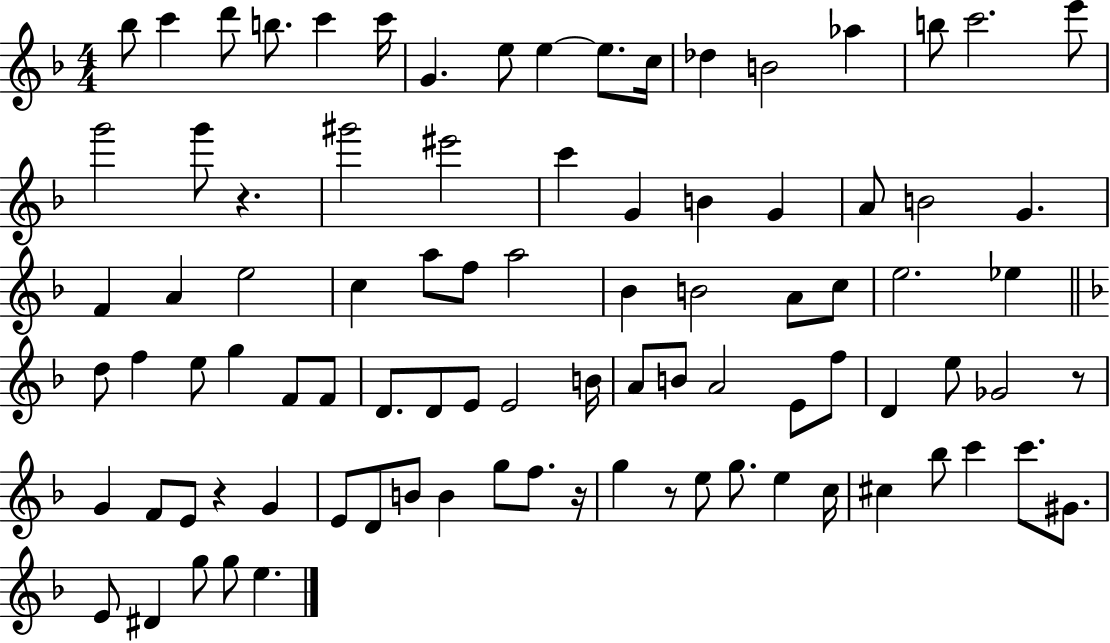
X:1
T:
M:4/4
L:1/8
K:F
b c'2 d' =b3/2 c'2 c'/2 | G3 e e2- e3/2 c/2 | _d2 =B4 _a2 | =b c'6 e' |
g'4 g' z3 | ^g'4 ^e'4 | c'2 G2 =B2 G2 | A =B4 G3 |
F2 A2 e4 | c2 a f a4 | B2 =B4 A c | e6 _e2 ||
K:F
d f2 e g2 F F | D3/2 D E E4 =B/2 | A =B A4 E f | D2 e _G4 z |
G2 F E z2 G2 | E D =B =B2 g f3/2 z/2 | g2 z e g3/2 e2 c/2 | ^c2 b =c'2 =c'3/2 ^G3/2 |
E ^D2 g g e3 |]